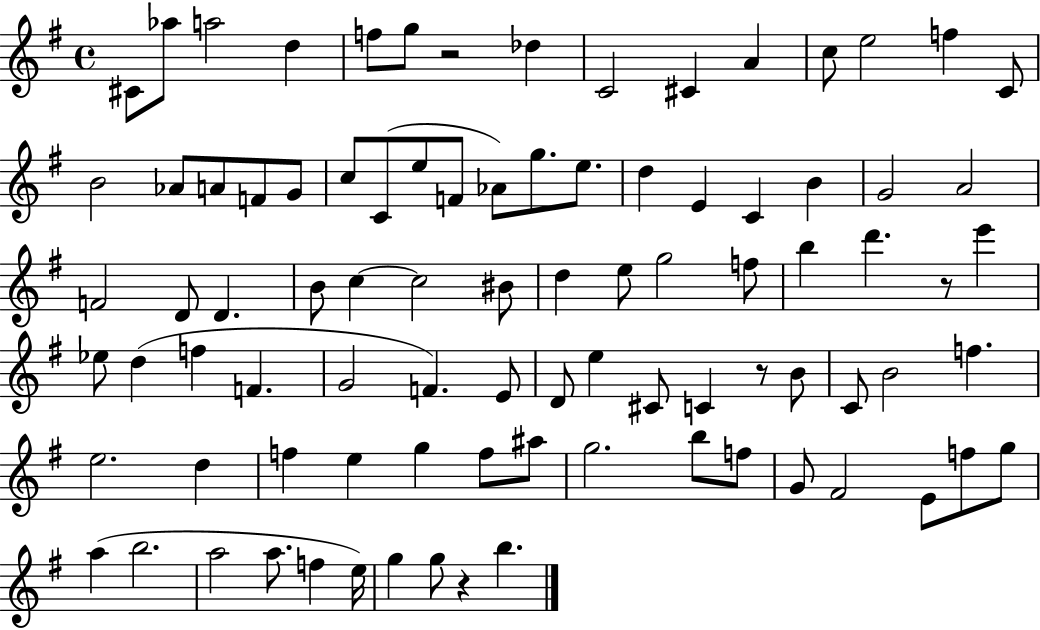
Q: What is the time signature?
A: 4/4